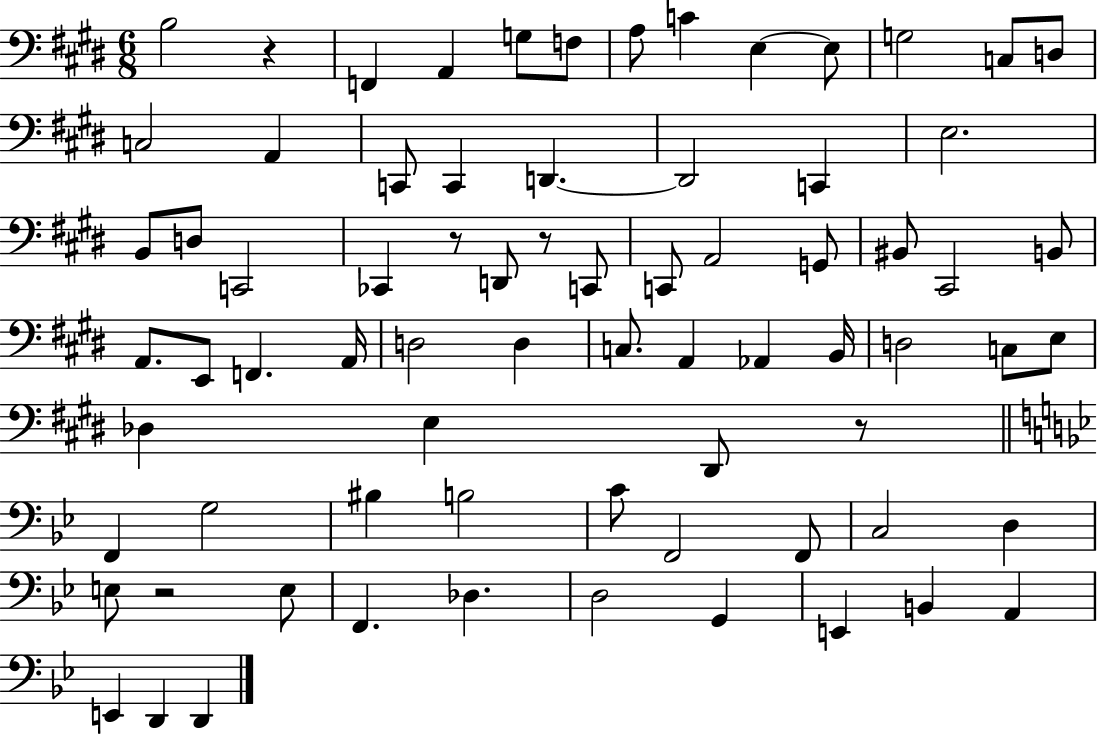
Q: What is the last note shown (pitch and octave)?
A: D2